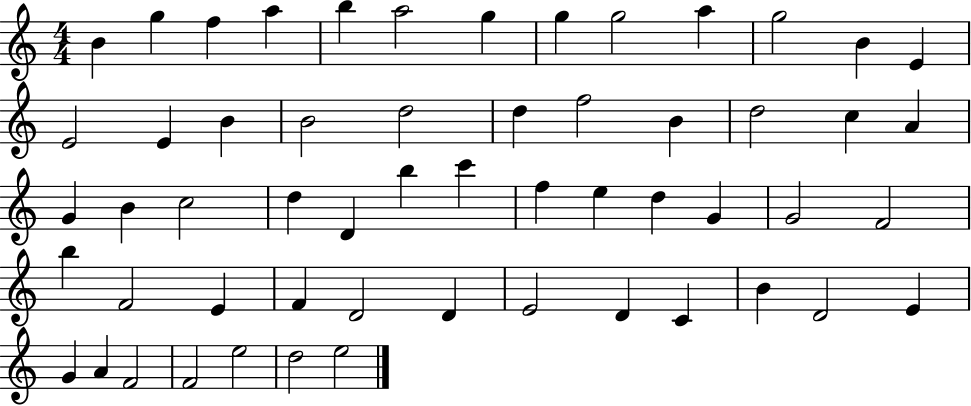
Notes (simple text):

B4/q G5/q F5/q A5/q B5/q A5/h G5/q G5/q G5/h A5/q G5/h B4/q E4/q E4/h E4/q B4/q B4/h D5/h D5/q F5/h B4/q D5/h C5/q A4/q G4/q B4/q C5/h D5/q D4/q B5/q C6/q F5/q E5/q D5/q G4/q G4/h F4/h B5/q F4/h E4/q F4/q D4/h D4/q E4/h D4/q C4/q B4/q D4/h E4/q G4/q A4/q F4/h F4/h E5/h D5/h E5/h